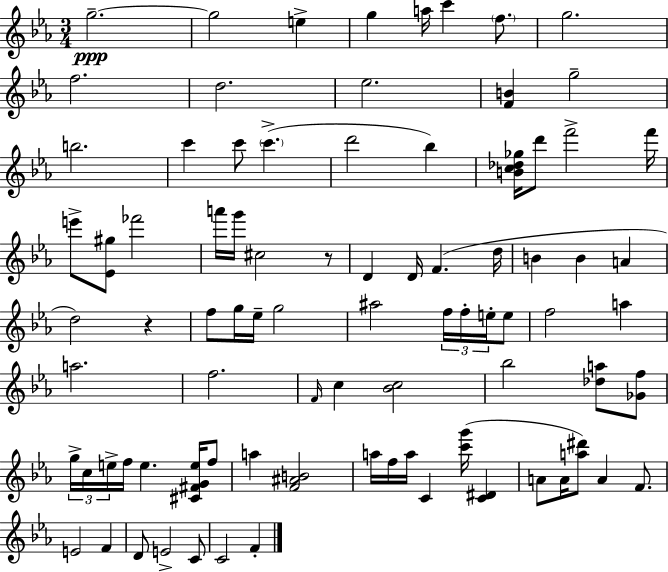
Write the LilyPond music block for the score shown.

{
  \clef treble
  \numericTimeSignature
  \time 3/4
  \key ees \major
  g''2.--~\ppp | g''2 e''4-> | g''4 a''16 c'''4 \parenthesize f''8. | g''2. | \break f''2. | d''2. | ees''2. | <f' b'>4 g''2-- | \break b''2. | c'''4 c'''8 \parenthesize c'''4.->( | d'''2 bes''4) | <b' c'' des'' ges''>16 d'''8 f'''2-> f'''16 | \break e'''8-> <ees' gis''>8 fes'''2 | a'''16 g'''16 cis''2 r8 | d'4 d'16 f'4.( d''16 | b'4 b'4 a'4 | \break d''2) r4 | f''8 g''16 ees''16-- g''2 | ais''2 \tuplet 3/2 { f''16 f''16-. e''16-. } e''8 | f''2 a''4 | \break a''2. | f''2. | \grace { f'16 } c''4 <bes' c''>2 | bes''2 <des'' a''>8 <ges' f''>8 | \break \tuplet 3/2 { g''16-> c''16 e''16-> } f''16 e''4. <cis' fis' g' e''>16 f''8 | a''4 <f' ais' b'>2 | a''16 f''16 a''16 c'4 <c''' g'''>16( <c' dis'>4 | a'8 a'16 <a'' dis'''>8) a'4 f'8. | \break e'2 f'4 | d'8 e'2-> c'8 | c'2 f'4-. | \bar "|."
}